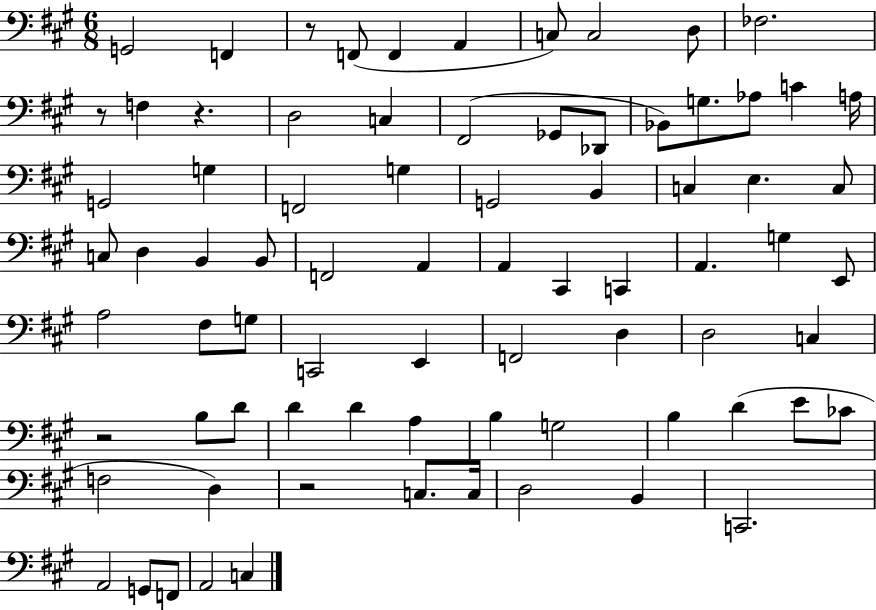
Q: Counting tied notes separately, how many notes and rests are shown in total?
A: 78